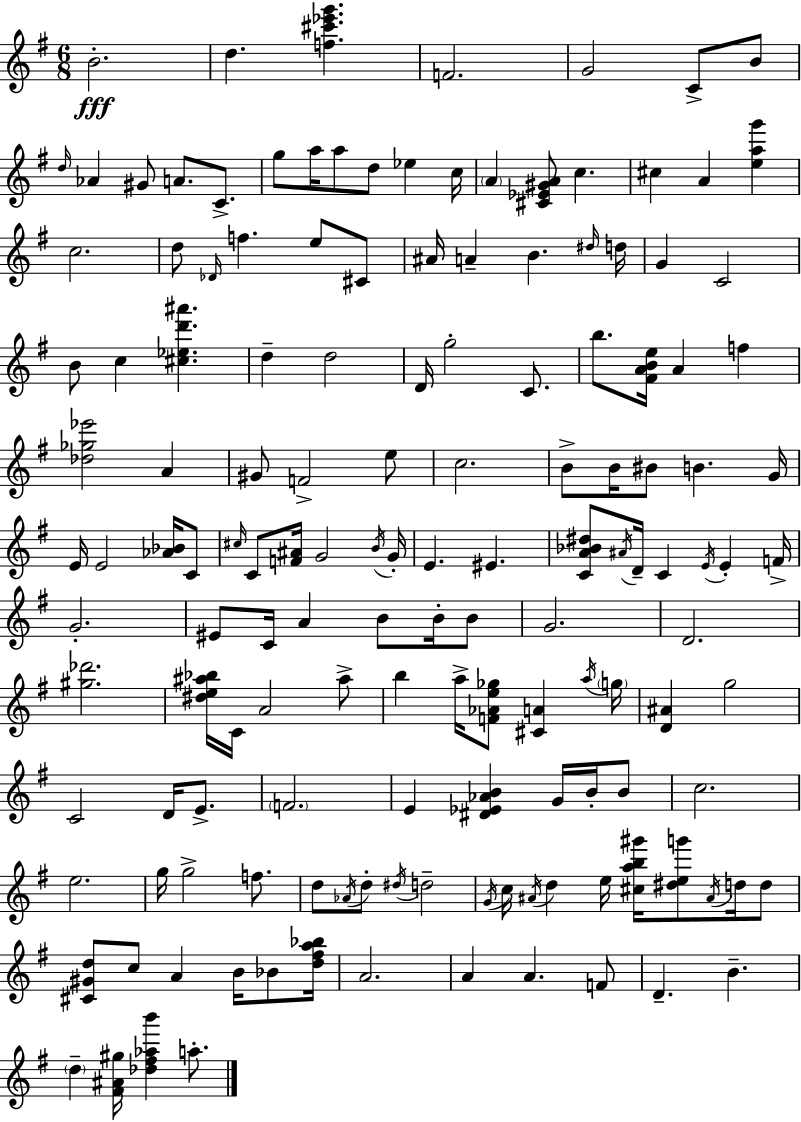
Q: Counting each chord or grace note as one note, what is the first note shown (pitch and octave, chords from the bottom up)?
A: B4